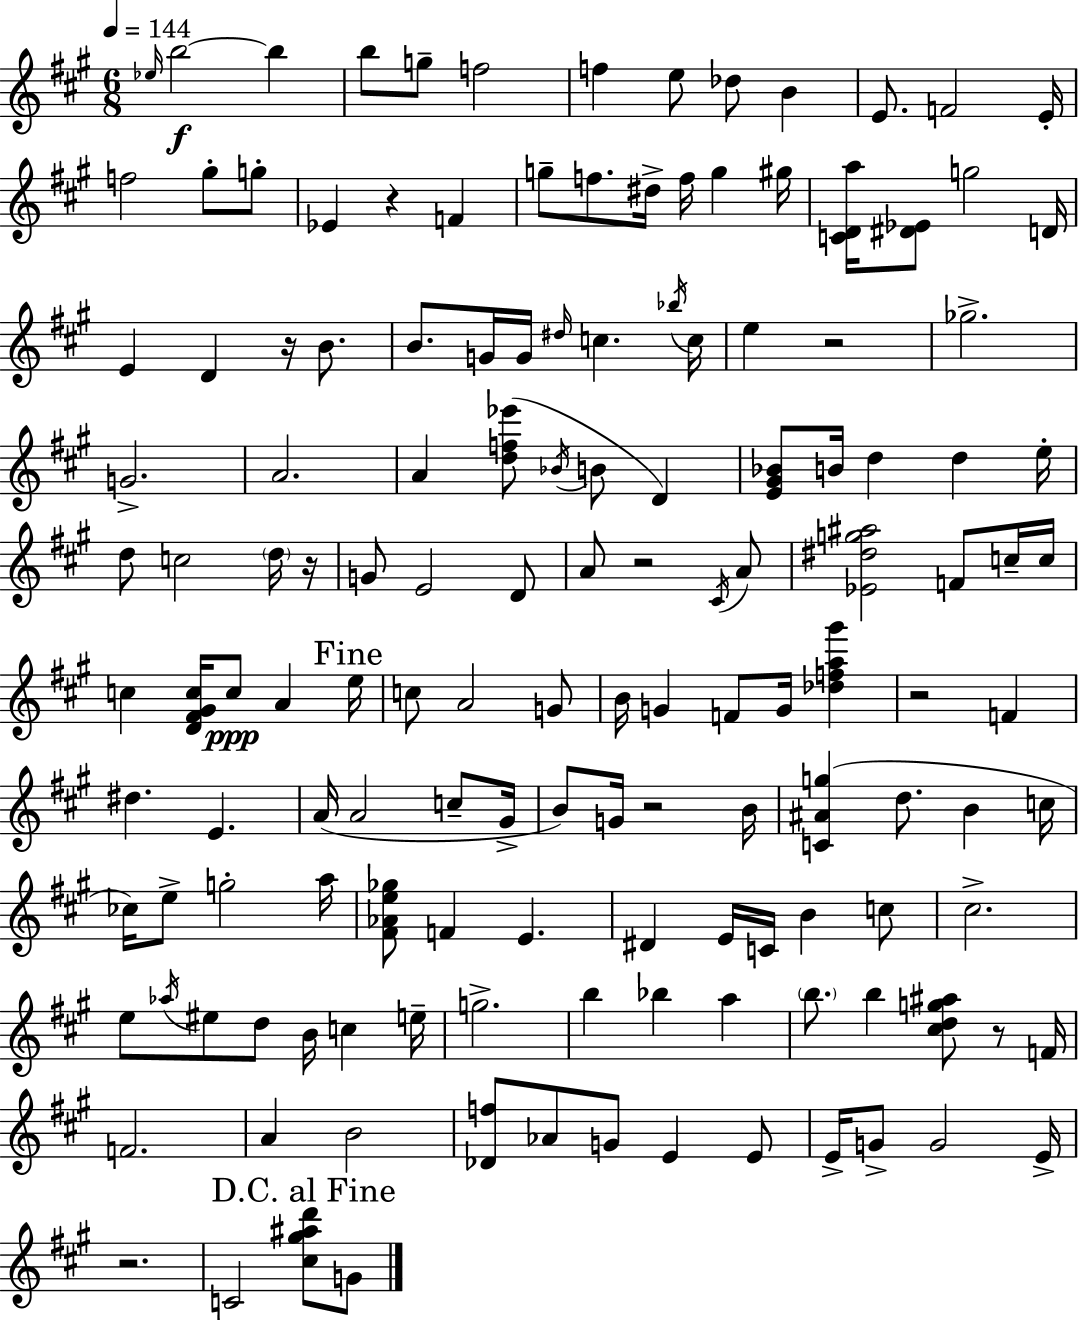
{Eb5/s} B5/h B5/q B5/e G5/e F5/h F5/q E5/e Db5/e B4/q E4/e. F4/h E4/s F5/h G#5/e G5/e Eb4/q R/q F4/q G5/e F5/e. D#5/s F5/s G5/q G#5/s [C4,D4,A5]/s [D#4,Eb4]/e G5/h D4/s E4/q D4/q R/s B4/e. B4/e. G4/s G4/s {D#5/s} C5/q. {Bb5/s} C5/s E5/q R/h Gb5/h. G4/h. A4/h. A4/q [D5,F5,Eb6]/e {Bb4/s} B4/e D4/q [E4,G#4,Bb4]/e B4/s D5/q D5/q E5/s D5/e C5/h D5/s R/s G4/e E4/h D4/e A4/e R/h {C#4/s} A4/e [Eb4,D#5,G5,A#5]/h F4/e C5/s C5/s C5/q [D4,F#4,G#4,C5]/s C5/e A4/q E5/s C5/e A4/h G4/e B4/s G4/q F4/e G4/s [Db5,F5,A5,G#6]/q R/h F4/q D#5/q. E4/q. A4/s A4/h C5/e G#4/s B4/e G4/s R/h B4/s [C4,A#4,G5]/q D5/e. B4/q C5/s Cb5/s E5/e G5/h A5/s [F#4,Ab4,E5,Gb5]/e F4/q E4/q. D#4/q E4/s C4/s B4/q C5/e C#5/h. E5/e {Ab5/s} E#5/e D5/e B4/s C5/q E5/s G5/h. B5/q Bb5/q A5/q B5/e. B5/q [C#5,D5,G5,A#5]/e R/e F4/s F4/h. A4/q B4/h [Db4,F5]/e Ab4/e G4/e E4/q E4/e E4/s G4/e G4/h E4/s R/h. C4/h [C#5,G#5,A#5,D6]/e G4/e